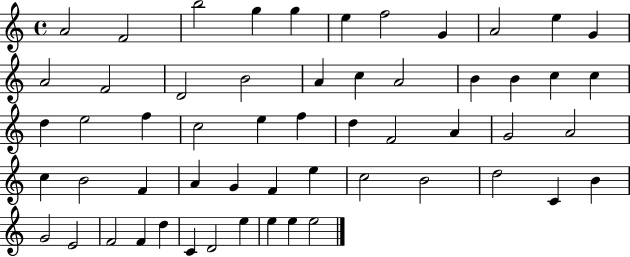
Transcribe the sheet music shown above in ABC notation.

X:1
T:
M:C
L:1/8
K:C
A4 F4 | b4 g2 g2 | e2 f4 G2 | A4 e2 G2 |
A4 F4 | D4 B4 | A2 c2 A4 | B2 B2 c2 c2 |
d2 e4 f2 | c4 e2 f2 | d2 F4 A2 | G4 A4 |
c2 B4 F2 | A2 G2 F2 e2 | c4 B4 | d4 C2 B2 |
G4 E4 | F4 F2 d2 | C2 D4 e2 | e2 e2 e4 |]